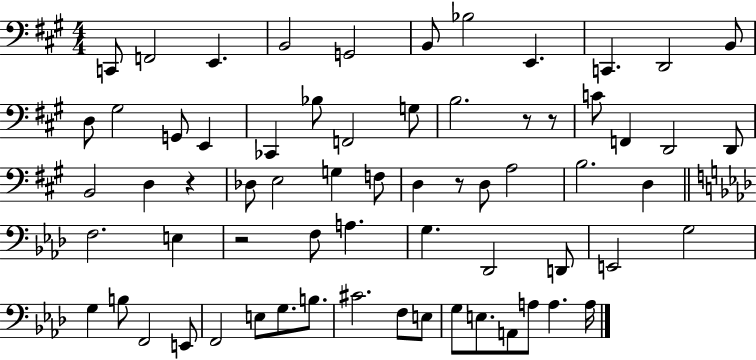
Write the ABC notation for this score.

X:1
T:
M:4/4
L:1/8
K:A clef=bass
=C,, =F,,4 E,,3 | B,,4 =G,,4 | B,, _B,4 E,,3 | =C,,3 D,,4 B,, |
D, G,4 =G,, E,,2 | _C,,2 _B, =F,,4 =G, | B,6 z z | =C =F,,2 D,,4 D,, |
B,,4 D,2 z2 | _D, E,4 =G,2 =F, | D,2 z D, A,4 | B,6 D,2 ||
K:Ab clef=bass
F,6 =E,2 | z4 F, =A,3 | G,3 D,,4 =D,, | =E,,4 G,4 |
G,2 =B, F,,4 =E,, | F,,4 =E, G,3/2 =B,3/2 | ^C6 F, =E, | G, =E,3/2 =A,, =A, =A,3 =A,/2 |]